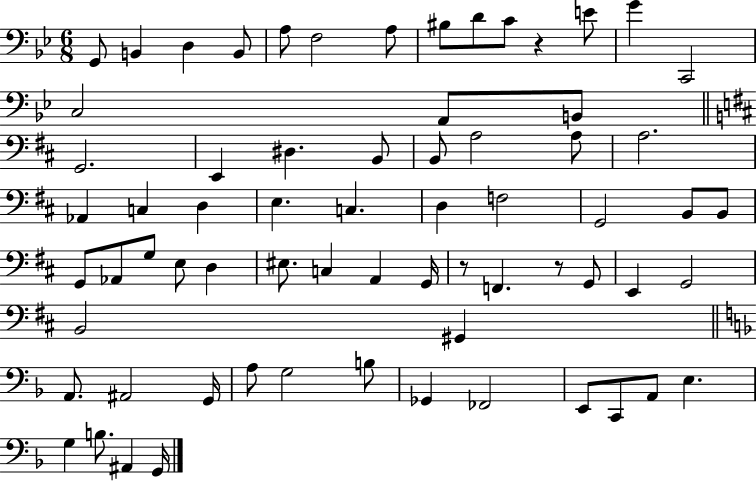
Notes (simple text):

G2/e B2/q D3/q B2/e A3/e F3/h A3/e B#3/e D4/e C4/e R/q E4/e G4/q C2/h C3/h A2/e B2/e G2/h. E2/q D#3/q. B2/e B2/e A3/h A3/e A3/h. Ab2/q C3/q D3/q E3/q. C3/q. D3/q F3/h G2/h B2/e B2/e G2/e Ab2/e G3/e E3/e D3/q E#3/e. C3/q A2/q G2/s R/e F2/q. R/e G2/e E2/q G2/h B2/h G#2/q A2/e. A#2/h G2/s A3/e G3/h B3/e Gb2/q Fb2/h E2/e C2/e A2/e E3/q. G3/q B3/e. A#2/q G2/s